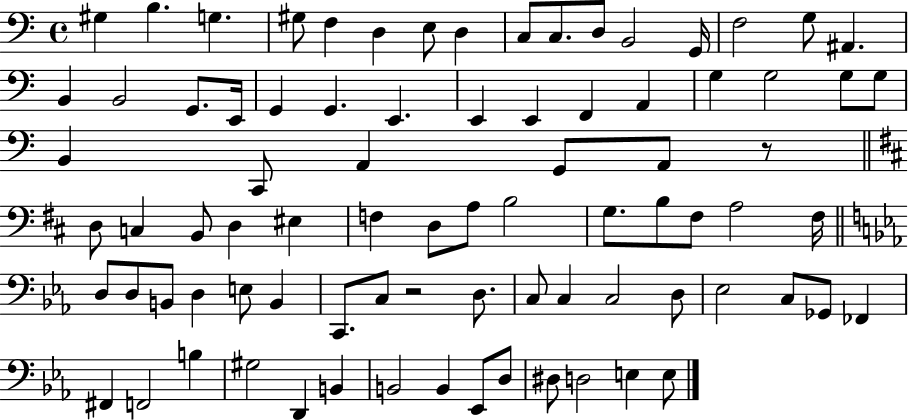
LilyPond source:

{
  \clef bass
  \time 4/4
  \defaultTimeSignature
  \key c \major
  gis4 b4. g4. | gis8 f4 d4 e8 d4 | c8 c8. d8 b,2 g,16 | f2 g8 ais,4. | \break b,4 b,2 g,8. e,16 | g,4 g,4. e,4. | e,4 e,4 f,4 a,4 | g4 g2 g8 g8 | \break b,4 c,8 a,4 g,8 a,8 r8 | \bar "||" \break \key b \minor d8 c4 b,8 d4 eis4 | f4 d8 a8 b2 | g8. b8 fis8 a2 fis16 | \bar "||" \break \key c \minor d8 d8 b,8 d4 e8 b,4 | c,8. c8 r2 d8. | c8 c4 c2 d8 | ees2 c8 ges,8 fes,4 | \break fis,4 f,2 b4 | gis2 d,4 b,4 | b,2 b,4 ees,8 d8 | dis8 d2 e4 e8 | \break \bar "|."
}